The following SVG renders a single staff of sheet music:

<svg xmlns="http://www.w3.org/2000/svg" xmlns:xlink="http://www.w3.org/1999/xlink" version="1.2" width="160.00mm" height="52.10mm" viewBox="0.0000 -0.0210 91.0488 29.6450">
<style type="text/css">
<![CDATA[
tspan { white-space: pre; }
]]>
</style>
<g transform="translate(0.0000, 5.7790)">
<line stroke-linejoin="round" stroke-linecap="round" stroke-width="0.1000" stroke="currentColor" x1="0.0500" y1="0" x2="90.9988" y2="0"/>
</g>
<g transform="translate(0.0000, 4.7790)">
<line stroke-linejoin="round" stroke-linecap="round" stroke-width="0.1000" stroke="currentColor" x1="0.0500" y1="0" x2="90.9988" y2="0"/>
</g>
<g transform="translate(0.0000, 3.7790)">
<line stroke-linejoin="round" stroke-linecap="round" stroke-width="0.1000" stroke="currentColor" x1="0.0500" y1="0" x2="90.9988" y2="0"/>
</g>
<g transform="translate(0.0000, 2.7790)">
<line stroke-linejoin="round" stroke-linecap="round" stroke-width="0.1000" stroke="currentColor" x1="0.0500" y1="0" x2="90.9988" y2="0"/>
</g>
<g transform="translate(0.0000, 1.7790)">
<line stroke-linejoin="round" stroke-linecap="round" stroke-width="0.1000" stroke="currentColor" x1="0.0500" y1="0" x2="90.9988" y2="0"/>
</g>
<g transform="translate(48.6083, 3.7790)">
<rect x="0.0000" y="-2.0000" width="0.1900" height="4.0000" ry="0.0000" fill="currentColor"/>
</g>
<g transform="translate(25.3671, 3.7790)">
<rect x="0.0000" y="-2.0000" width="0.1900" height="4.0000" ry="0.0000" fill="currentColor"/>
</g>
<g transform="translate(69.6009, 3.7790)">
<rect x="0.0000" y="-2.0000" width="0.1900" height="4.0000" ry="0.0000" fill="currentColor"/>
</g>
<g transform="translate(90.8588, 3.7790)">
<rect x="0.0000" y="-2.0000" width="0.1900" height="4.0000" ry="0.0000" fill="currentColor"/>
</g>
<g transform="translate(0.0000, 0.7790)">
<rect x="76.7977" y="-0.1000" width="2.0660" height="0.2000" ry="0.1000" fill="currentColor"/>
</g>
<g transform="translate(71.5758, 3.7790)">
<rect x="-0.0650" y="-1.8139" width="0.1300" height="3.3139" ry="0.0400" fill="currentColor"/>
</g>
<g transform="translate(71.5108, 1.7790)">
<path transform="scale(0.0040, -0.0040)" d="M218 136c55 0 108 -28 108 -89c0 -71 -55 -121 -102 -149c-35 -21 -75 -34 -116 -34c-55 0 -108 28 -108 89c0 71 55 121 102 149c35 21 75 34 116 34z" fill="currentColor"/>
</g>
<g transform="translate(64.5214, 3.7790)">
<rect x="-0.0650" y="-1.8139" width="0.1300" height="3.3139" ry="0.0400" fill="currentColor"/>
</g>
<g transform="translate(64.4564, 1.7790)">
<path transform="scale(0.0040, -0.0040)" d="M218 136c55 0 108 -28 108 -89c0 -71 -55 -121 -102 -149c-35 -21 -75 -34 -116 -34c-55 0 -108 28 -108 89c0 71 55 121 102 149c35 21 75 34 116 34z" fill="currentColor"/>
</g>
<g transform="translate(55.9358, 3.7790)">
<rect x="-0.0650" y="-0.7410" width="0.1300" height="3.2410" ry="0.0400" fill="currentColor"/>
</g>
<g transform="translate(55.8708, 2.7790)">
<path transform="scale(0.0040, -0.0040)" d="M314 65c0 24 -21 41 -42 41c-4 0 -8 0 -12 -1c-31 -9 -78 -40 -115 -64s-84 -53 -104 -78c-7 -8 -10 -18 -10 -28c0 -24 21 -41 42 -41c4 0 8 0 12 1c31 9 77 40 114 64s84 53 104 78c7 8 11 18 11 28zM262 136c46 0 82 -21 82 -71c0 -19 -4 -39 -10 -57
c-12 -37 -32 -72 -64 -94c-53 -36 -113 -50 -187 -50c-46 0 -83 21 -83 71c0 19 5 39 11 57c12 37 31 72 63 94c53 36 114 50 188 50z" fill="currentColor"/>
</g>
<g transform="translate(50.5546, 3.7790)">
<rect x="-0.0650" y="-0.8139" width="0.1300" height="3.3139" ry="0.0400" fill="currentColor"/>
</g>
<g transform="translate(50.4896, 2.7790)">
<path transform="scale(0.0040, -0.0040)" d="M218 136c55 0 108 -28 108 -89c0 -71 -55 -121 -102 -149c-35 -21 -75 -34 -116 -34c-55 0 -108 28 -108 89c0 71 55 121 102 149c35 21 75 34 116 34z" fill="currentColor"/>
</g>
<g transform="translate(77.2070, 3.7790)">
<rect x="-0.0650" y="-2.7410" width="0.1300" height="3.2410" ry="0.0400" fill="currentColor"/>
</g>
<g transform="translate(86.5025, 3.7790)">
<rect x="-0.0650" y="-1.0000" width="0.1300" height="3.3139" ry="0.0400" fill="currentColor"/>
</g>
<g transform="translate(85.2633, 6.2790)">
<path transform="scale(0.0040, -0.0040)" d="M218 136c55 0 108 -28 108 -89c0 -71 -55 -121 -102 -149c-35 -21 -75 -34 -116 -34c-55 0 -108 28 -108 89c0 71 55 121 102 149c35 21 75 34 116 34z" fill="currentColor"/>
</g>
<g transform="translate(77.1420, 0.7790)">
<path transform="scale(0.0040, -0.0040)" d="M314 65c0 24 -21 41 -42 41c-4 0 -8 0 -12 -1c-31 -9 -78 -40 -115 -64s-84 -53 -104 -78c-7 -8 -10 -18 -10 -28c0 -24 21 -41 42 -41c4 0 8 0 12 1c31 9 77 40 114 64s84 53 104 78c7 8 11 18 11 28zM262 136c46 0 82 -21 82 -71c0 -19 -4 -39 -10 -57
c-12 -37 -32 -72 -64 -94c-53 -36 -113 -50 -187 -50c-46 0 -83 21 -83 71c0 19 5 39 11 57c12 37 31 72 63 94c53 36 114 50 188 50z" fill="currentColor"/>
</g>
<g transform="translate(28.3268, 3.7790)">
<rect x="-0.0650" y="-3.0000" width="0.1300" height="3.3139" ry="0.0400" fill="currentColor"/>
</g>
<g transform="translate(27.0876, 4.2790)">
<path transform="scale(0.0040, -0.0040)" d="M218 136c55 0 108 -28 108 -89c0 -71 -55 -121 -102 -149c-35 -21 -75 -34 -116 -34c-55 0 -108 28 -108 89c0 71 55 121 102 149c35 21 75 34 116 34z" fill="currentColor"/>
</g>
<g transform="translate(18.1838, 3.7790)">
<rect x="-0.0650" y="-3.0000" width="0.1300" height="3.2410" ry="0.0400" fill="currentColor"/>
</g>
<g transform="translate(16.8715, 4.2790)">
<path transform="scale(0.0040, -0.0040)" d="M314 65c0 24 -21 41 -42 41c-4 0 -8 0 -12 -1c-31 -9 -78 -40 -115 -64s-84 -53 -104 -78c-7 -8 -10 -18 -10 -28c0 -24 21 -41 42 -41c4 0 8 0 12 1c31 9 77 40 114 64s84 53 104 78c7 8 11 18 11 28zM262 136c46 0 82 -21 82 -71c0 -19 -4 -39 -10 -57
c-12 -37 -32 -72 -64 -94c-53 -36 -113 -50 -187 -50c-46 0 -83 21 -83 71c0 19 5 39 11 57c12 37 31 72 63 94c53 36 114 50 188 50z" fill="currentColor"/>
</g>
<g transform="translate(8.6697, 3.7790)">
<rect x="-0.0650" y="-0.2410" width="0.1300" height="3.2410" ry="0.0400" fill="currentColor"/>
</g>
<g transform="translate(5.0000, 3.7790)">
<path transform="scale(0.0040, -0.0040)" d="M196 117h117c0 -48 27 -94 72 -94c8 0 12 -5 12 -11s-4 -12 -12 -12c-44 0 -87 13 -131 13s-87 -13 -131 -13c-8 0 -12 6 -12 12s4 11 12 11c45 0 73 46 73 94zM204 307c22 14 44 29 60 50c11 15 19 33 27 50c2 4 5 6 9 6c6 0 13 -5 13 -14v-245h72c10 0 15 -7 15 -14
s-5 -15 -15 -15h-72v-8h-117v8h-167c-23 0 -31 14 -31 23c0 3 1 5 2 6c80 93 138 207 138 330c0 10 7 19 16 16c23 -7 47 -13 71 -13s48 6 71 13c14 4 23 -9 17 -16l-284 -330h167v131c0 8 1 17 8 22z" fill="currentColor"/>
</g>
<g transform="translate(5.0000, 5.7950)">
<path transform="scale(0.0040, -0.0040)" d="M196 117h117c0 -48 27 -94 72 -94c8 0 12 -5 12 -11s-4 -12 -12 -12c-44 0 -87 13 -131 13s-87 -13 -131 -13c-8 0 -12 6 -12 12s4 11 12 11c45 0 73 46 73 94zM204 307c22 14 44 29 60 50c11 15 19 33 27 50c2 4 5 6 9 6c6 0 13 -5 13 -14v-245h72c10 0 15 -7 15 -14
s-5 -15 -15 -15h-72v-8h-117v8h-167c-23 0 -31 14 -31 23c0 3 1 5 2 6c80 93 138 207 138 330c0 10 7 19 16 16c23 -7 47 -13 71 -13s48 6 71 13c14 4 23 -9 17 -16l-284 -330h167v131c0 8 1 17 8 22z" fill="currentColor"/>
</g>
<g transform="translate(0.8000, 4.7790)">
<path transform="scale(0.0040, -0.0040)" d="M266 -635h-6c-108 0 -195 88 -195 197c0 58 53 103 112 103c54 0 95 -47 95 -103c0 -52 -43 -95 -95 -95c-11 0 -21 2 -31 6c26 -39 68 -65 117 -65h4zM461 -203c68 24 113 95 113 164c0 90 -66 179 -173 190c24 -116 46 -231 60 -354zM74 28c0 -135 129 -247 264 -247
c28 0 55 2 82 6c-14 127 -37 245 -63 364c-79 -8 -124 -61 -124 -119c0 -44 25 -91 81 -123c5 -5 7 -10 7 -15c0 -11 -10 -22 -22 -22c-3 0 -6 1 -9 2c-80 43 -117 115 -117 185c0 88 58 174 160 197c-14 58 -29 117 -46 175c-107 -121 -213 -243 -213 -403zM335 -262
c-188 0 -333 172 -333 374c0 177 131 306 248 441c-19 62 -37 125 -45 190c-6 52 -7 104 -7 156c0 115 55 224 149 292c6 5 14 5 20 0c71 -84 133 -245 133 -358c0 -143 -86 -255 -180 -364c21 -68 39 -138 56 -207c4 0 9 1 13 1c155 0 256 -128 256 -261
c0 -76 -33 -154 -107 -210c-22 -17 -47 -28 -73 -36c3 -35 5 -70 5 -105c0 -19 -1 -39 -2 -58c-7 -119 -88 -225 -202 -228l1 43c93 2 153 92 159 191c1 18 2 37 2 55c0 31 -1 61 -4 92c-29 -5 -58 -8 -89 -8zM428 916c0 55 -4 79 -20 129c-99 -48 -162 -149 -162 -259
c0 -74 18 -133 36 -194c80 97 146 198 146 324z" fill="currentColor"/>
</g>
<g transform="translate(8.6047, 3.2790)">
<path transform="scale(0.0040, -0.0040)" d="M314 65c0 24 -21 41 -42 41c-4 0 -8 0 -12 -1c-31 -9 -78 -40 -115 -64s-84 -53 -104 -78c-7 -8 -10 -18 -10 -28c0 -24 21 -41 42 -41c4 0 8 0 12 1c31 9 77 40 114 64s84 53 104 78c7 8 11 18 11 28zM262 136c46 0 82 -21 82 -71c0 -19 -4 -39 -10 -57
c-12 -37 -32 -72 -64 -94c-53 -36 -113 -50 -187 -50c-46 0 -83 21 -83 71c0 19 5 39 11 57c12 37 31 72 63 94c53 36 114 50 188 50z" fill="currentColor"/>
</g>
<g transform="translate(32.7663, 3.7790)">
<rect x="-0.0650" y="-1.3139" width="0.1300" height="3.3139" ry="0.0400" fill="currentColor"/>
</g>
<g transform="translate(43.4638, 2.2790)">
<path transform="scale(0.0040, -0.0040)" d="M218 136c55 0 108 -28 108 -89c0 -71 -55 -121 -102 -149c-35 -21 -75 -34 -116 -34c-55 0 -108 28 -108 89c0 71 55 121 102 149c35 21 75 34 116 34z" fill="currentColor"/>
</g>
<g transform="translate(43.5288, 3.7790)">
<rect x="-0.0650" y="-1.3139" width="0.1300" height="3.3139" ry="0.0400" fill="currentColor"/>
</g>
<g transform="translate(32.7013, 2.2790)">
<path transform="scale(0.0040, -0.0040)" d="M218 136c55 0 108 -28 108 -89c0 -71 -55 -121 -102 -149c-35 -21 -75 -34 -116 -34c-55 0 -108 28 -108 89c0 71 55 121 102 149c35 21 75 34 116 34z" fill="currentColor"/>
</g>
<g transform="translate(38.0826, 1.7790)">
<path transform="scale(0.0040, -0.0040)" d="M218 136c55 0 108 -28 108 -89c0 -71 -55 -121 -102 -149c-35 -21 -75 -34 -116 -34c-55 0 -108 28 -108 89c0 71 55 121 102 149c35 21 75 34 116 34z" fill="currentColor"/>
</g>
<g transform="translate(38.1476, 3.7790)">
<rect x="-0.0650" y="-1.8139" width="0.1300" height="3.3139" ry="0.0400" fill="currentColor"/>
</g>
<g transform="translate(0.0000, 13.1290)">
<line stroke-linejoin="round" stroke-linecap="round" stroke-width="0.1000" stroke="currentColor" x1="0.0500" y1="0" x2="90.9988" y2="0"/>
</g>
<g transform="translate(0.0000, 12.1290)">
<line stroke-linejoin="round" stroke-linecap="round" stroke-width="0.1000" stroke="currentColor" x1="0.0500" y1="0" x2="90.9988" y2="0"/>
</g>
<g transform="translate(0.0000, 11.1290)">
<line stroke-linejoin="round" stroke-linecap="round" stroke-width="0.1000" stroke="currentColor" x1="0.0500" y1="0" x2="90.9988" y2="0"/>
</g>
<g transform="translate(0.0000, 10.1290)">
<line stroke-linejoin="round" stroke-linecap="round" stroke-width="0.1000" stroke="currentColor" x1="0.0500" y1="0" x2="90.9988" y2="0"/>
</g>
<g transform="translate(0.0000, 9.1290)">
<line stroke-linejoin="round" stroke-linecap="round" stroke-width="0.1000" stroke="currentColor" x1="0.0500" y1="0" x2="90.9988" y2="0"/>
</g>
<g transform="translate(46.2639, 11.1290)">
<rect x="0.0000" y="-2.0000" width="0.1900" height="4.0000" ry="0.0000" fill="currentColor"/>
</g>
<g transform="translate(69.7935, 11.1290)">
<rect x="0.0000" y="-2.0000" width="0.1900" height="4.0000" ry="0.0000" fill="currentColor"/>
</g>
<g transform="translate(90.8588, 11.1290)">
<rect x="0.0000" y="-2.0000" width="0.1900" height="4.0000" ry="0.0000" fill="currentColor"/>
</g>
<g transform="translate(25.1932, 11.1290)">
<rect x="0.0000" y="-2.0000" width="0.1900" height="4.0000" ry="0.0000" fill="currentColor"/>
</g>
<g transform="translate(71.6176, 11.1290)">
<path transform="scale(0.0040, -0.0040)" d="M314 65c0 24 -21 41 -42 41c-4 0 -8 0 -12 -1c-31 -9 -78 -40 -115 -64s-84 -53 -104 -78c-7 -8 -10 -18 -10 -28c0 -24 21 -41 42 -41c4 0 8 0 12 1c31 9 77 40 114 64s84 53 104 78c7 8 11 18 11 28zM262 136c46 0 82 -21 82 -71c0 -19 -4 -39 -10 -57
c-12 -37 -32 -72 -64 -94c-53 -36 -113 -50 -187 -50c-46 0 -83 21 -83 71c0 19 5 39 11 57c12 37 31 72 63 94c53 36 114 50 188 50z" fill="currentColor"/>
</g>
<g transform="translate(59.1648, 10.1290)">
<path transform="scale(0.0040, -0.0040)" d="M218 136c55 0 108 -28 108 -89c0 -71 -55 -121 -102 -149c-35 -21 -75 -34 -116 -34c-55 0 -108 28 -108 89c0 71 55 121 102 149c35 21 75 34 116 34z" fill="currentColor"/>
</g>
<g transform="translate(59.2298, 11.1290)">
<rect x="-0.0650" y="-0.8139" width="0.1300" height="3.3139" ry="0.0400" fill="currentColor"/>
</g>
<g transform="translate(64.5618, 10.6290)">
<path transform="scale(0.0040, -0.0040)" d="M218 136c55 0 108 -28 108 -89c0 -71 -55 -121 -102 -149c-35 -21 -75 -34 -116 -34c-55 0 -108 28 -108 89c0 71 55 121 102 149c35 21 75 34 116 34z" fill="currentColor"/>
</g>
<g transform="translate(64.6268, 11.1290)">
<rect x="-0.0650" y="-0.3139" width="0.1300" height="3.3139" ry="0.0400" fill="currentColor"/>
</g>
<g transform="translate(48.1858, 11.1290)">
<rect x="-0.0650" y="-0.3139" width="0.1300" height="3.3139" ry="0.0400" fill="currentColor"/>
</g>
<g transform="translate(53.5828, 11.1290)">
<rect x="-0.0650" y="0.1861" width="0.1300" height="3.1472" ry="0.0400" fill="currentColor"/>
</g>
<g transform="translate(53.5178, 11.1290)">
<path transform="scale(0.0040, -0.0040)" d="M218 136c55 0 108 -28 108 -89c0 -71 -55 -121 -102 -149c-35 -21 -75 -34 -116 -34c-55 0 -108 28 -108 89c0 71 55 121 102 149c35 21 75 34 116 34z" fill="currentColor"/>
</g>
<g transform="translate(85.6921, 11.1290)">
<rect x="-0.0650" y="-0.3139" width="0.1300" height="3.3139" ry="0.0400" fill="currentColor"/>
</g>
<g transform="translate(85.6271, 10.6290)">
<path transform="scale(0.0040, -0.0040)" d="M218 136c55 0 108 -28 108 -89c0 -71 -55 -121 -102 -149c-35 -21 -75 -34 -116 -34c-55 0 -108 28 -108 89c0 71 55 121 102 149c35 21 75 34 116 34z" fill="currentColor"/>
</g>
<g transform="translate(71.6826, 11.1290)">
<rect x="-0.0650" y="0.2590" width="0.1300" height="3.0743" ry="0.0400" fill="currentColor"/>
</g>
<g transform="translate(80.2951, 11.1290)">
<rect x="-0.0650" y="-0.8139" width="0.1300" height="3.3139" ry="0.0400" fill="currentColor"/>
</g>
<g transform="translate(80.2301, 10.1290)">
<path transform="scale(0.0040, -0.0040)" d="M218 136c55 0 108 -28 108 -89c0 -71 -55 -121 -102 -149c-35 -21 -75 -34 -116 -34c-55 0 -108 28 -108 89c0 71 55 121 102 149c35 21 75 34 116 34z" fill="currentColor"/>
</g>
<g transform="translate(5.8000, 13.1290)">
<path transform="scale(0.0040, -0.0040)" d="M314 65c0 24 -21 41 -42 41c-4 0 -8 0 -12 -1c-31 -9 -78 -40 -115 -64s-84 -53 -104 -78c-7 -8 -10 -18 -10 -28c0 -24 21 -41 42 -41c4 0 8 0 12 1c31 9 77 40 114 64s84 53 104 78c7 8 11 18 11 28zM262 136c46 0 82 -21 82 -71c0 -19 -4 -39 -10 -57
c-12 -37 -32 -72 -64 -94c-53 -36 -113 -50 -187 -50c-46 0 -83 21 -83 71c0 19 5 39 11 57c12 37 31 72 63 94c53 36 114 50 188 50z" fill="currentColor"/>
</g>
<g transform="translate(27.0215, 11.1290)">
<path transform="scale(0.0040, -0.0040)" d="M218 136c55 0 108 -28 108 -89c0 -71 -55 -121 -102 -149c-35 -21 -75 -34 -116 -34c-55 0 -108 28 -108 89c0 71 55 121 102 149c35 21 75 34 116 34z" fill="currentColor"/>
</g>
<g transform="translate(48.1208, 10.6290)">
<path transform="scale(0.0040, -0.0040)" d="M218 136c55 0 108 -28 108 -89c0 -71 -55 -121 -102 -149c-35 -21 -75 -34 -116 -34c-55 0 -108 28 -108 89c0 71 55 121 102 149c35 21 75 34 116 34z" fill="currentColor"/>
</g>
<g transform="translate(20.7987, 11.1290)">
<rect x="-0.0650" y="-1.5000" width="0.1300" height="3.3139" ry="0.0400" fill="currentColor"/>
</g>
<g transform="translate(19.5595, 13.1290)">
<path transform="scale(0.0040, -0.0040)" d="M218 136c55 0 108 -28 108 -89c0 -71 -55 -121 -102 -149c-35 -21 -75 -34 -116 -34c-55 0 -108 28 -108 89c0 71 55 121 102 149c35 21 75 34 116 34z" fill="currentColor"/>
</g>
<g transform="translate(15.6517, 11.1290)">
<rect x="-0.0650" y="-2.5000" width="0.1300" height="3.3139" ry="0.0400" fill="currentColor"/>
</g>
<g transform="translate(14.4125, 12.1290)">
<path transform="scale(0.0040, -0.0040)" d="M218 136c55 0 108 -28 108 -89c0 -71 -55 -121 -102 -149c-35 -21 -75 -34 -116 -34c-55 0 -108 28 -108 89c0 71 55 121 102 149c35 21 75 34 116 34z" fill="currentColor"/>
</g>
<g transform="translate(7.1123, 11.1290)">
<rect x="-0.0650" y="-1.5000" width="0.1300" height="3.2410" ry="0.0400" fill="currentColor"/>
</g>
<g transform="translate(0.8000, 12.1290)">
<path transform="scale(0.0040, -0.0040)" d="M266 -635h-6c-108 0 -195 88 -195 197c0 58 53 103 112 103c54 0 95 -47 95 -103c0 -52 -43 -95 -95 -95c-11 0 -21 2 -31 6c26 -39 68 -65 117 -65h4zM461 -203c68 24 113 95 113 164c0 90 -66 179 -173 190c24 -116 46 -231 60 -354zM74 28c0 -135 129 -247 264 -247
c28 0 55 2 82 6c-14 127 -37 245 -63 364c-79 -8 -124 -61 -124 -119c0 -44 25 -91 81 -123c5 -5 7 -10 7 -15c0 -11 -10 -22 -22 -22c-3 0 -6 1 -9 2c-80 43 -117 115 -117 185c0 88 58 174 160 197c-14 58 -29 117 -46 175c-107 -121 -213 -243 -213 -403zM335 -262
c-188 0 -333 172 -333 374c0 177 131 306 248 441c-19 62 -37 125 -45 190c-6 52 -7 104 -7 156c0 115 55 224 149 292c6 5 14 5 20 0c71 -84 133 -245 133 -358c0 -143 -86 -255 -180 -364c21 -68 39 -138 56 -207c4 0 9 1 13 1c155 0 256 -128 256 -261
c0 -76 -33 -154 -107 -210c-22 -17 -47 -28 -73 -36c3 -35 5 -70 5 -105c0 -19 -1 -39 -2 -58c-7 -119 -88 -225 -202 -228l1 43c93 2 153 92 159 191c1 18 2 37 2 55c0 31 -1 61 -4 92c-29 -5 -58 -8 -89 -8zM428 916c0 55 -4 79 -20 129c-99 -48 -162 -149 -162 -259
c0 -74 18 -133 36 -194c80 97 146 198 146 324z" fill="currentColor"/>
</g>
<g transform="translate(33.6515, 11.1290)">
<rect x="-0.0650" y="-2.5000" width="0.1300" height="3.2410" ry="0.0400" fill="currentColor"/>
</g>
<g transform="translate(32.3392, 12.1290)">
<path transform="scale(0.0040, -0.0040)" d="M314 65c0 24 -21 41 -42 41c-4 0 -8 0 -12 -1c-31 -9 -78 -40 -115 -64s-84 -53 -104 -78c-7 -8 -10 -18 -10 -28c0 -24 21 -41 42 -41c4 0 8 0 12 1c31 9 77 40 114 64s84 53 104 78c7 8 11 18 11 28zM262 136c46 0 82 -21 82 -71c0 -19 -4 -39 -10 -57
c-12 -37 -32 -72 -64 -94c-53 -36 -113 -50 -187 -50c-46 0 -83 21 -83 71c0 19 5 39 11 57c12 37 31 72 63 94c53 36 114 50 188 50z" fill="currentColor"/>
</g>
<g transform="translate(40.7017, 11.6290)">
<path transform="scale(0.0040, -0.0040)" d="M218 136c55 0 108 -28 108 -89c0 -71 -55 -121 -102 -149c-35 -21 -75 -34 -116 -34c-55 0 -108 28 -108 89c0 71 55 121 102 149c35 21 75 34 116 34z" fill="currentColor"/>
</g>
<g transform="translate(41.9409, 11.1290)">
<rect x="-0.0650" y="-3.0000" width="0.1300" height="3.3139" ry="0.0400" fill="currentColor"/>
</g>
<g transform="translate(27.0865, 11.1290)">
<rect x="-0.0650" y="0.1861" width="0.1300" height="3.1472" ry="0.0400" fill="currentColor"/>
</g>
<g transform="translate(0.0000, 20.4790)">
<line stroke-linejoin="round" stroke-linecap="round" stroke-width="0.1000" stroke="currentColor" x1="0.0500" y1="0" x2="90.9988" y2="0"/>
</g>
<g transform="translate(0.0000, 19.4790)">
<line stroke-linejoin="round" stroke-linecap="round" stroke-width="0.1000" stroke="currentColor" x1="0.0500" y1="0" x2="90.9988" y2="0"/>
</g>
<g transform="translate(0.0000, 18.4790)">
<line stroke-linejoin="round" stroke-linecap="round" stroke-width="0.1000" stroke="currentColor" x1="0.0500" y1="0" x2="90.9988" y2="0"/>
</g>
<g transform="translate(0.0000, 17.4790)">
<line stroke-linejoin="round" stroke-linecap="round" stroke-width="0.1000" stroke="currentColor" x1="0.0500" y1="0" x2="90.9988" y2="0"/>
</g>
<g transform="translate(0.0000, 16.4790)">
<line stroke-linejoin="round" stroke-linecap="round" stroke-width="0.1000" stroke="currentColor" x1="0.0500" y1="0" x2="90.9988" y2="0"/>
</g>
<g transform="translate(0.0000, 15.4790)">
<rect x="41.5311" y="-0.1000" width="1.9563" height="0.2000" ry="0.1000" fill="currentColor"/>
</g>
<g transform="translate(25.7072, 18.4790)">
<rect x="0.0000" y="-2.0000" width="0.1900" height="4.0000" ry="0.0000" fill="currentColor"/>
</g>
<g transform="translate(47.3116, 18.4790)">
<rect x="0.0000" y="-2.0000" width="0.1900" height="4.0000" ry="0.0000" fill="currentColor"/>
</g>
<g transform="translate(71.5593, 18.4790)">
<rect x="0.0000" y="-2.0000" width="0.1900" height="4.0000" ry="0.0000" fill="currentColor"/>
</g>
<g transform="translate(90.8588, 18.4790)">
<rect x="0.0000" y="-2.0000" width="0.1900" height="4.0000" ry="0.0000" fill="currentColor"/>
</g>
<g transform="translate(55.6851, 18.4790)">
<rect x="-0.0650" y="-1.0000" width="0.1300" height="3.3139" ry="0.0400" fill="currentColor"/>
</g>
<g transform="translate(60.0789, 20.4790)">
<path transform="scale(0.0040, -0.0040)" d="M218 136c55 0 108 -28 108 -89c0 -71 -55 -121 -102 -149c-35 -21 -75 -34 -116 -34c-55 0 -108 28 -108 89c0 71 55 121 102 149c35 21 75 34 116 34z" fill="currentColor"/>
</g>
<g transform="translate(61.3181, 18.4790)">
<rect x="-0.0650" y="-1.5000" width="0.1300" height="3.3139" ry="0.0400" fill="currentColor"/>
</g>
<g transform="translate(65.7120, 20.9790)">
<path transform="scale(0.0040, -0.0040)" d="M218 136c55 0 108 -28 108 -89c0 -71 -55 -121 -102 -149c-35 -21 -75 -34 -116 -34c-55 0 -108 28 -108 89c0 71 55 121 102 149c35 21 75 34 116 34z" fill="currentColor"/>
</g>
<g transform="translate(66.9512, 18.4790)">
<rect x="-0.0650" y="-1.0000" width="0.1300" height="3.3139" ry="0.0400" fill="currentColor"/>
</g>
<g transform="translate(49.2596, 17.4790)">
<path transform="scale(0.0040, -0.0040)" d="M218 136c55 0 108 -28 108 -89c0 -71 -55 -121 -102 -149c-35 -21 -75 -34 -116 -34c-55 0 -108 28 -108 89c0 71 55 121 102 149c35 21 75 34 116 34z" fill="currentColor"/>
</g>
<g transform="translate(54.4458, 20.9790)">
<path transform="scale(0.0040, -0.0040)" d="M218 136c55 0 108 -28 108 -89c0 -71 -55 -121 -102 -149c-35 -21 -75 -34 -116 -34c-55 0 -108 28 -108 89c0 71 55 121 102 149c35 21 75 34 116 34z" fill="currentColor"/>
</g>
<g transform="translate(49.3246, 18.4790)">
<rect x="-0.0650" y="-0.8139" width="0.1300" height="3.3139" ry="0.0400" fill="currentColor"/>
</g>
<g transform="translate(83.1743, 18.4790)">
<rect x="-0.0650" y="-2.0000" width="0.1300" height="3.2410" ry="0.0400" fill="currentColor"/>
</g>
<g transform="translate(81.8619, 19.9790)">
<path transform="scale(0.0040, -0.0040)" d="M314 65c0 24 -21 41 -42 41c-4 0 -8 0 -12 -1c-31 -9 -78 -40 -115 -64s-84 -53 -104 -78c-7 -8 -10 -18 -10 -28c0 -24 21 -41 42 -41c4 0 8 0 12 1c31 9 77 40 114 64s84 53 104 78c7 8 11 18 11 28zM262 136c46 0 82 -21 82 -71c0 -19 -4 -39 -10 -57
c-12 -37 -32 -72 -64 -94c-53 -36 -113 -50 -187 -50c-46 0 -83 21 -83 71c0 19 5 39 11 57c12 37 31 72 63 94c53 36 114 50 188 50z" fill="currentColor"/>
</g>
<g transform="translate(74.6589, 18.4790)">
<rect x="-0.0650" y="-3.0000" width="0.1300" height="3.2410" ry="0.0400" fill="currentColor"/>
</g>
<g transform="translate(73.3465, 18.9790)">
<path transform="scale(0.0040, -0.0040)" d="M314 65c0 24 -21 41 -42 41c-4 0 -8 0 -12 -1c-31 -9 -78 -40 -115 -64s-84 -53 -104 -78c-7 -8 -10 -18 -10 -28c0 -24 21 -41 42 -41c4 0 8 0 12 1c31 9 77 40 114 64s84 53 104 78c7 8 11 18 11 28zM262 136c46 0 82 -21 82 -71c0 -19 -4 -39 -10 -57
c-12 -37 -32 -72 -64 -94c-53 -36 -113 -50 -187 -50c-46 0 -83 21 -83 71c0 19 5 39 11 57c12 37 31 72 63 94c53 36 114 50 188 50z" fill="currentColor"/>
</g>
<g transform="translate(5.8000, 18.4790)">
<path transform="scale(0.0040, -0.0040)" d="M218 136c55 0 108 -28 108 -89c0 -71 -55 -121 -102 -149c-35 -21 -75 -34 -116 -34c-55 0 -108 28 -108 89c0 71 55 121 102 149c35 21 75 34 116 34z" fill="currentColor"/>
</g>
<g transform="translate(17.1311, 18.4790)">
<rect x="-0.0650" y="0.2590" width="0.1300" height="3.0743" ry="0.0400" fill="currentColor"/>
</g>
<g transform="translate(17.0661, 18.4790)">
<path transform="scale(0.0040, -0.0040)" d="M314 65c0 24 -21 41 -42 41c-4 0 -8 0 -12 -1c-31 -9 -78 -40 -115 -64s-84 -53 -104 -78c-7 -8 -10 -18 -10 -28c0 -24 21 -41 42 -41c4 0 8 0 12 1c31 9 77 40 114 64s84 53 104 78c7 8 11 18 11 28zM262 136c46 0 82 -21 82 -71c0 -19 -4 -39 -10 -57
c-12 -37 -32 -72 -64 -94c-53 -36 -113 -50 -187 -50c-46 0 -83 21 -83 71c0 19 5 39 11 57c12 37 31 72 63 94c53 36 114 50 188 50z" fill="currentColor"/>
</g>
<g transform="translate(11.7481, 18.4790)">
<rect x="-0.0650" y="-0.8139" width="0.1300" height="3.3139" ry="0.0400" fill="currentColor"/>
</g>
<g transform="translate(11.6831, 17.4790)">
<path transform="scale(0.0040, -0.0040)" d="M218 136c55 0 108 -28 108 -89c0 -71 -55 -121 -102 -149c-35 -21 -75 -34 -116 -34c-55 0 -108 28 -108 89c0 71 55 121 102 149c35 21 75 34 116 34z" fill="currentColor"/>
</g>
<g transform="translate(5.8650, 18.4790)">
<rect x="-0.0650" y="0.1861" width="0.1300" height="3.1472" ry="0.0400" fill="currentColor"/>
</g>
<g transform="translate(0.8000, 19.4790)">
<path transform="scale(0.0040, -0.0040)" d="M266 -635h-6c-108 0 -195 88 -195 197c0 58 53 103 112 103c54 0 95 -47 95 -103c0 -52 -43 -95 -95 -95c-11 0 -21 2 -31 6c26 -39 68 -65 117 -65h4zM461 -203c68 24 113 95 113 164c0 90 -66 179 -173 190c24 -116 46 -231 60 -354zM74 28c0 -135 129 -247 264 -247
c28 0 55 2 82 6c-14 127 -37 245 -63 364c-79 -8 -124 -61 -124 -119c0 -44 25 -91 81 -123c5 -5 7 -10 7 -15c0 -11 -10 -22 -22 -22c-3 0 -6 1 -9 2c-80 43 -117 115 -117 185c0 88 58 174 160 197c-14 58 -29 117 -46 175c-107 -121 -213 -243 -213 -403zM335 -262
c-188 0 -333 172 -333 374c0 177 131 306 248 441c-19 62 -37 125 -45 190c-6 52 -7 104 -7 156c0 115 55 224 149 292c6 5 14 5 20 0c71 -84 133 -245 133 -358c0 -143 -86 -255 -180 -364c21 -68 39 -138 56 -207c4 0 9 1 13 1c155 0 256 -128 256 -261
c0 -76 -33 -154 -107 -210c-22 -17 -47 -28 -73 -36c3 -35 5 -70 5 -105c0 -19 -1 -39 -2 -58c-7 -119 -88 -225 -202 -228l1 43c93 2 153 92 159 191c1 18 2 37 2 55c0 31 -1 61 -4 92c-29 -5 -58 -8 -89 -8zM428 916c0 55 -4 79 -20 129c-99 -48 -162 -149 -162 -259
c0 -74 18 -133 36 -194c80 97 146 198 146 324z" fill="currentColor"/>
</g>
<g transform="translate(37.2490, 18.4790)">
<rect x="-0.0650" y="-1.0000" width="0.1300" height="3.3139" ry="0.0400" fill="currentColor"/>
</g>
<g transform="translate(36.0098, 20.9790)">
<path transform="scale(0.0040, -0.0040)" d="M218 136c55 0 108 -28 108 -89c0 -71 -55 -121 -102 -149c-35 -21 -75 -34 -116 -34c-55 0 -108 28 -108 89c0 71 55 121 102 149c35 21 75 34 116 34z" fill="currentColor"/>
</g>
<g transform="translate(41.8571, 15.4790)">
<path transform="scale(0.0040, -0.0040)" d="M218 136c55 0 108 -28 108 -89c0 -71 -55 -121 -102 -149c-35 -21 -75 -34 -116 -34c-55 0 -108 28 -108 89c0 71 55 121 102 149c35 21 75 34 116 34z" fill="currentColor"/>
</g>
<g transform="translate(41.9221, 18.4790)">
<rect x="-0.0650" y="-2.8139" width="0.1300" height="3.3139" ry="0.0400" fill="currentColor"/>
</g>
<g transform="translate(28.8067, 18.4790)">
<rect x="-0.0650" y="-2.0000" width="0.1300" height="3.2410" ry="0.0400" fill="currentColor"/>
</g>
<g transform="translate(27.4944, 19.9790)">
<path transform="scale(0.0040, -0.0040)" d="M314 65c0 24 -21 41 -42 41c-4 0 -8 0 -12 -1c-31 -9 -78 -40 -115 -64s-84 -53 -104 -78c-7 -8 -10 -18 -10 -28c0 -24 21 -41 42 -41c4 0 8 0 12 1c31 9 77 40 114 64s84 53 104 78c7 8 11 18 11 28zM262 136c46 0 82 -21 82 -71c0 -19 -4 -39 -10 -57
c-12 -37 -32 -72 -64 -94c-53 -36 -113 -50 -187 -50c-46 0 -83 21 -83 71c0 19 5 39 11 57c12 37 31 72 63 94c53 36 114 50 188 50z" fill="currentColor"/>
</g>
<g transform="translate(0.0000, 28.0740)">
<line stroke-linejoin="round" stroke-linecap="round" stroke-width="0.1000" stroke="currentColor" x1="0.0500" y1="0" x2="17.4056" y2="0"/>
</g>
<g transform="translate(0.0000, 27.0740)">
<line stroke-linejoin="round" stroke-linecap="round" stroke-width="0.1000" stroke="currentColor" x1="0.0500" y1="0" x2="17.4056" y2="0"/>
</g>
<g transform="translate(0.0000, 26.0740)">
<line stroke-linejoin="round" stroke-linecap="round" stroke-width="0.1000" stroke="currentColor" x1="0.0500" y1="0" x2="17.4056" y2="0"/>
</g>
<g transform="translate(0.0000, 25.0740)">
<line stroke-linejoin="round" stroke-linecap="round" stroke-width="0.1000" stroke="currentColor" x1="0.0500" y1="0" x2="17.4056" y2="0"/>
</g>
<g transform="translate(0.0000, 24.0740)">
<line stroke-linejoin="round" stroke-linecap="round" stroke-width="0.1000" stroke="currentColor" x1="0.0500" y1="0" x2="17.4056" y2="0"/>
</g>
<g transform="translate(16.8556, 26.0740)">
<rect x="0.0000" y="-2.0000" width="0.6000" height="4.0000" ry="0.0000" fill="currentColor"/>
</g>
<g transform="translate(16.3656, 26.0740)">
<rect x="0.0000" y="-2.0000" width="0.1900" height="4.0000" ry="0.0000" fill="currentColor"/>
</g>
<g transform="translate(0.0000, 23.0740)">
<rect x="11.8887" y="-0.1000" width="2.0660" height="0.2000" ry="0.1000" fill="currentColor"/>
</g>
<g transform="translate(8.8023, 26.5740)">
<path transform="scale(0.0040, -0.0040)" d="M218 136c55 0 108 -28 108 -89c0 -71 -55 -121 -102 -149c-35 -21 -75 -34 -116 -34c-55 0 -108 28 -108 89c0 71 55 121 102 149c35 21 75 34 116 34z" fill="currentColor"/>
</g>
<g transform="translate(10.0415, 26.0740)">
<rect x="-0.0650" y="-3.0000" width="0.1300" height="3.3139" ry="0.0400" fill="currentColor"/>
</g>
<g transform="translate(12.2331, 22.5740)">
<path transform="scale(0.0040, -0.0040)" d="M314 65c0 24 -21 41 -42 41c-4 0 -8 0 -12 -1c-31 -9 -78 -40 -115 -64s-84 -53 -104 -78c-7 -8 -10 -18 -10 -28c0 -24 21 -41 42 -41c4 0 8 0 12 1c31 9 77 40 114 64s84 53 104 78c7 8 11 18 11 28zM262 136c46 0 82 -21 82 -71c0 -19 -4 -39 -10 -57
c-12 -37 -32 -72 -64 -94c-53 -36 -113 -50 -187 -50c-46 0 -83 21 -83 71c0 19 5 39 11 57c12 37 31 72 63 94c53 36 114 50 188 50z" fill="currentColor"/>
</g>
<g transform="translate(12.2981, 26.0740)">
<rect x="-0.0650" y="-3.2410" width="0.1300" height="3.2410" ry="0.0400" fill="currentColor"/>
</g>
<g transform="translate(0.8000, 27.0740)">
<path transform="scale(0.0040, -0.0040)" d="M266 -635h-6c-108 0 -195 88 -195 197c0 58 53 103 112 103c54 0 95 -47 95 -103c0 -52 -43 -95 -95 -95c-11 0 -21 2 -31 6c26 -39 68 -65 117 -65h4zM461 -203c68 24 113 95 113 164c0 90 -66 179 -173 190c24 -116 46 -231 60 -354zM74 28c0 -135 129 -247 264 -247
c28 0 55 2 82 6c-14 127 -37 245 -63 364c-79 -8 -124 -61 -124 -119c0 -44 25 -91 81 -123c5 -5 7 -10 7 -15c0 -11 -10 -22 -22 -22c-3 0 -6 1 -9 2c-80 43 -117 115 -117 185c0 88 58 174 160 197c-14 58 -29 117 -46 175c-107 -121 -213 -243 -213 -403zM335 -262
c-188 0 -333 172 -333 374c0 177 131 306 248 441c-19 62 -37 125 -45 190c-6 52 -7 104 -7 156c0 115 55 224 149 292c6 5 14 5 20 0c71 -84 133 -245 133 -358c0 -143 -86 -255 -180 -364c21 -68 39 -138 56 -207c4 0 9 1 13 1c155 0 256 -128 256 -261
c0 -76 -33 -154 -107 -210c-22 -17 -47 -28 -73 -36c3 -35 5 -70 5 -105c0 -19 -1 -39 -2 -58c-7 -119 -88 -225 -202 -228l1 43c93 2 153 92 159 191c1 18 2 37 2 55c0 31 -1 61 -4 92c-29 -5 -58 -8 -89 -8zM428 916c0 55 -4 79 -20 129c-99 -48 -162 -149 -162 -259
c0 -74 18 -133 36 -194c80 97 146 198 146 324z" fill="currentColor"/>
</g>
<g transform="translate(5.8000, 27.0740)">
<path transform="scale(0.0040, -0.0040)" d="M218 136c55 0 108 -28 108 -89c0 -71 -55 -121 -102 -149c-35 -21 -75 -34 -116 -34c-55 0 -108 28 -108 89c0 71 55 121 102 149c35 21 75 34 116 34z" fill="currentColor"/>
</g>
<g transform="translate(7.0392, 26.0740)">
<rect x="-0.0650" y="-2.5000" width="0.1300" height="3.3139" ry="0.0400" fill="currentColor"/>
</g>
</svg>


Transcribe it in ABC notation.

X:1
T:
M:4/4
L:1/8
K:C
c4 A4 | A2 e2 f2 e2 | d2 d4 f2 | f2 a4 D2 |
E4 G2 E2 | B2 G4 A2 | c2 B2 d2 c2 | B4 d2 c2 |
B2 d2 B4 | F4 D2 a2 | d2 D2 E2 D2 | A4 F4 |
G2 A2 b4 |]